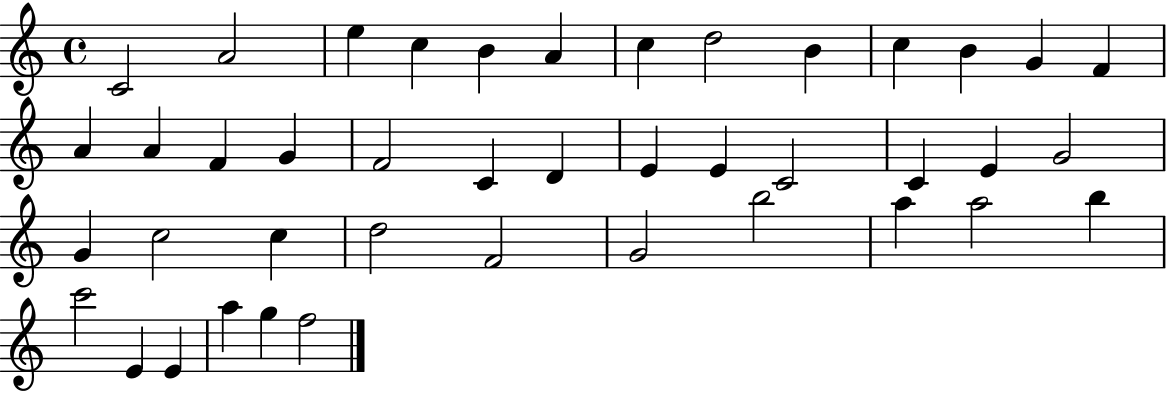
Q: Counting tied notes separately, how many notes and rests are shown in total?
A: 42